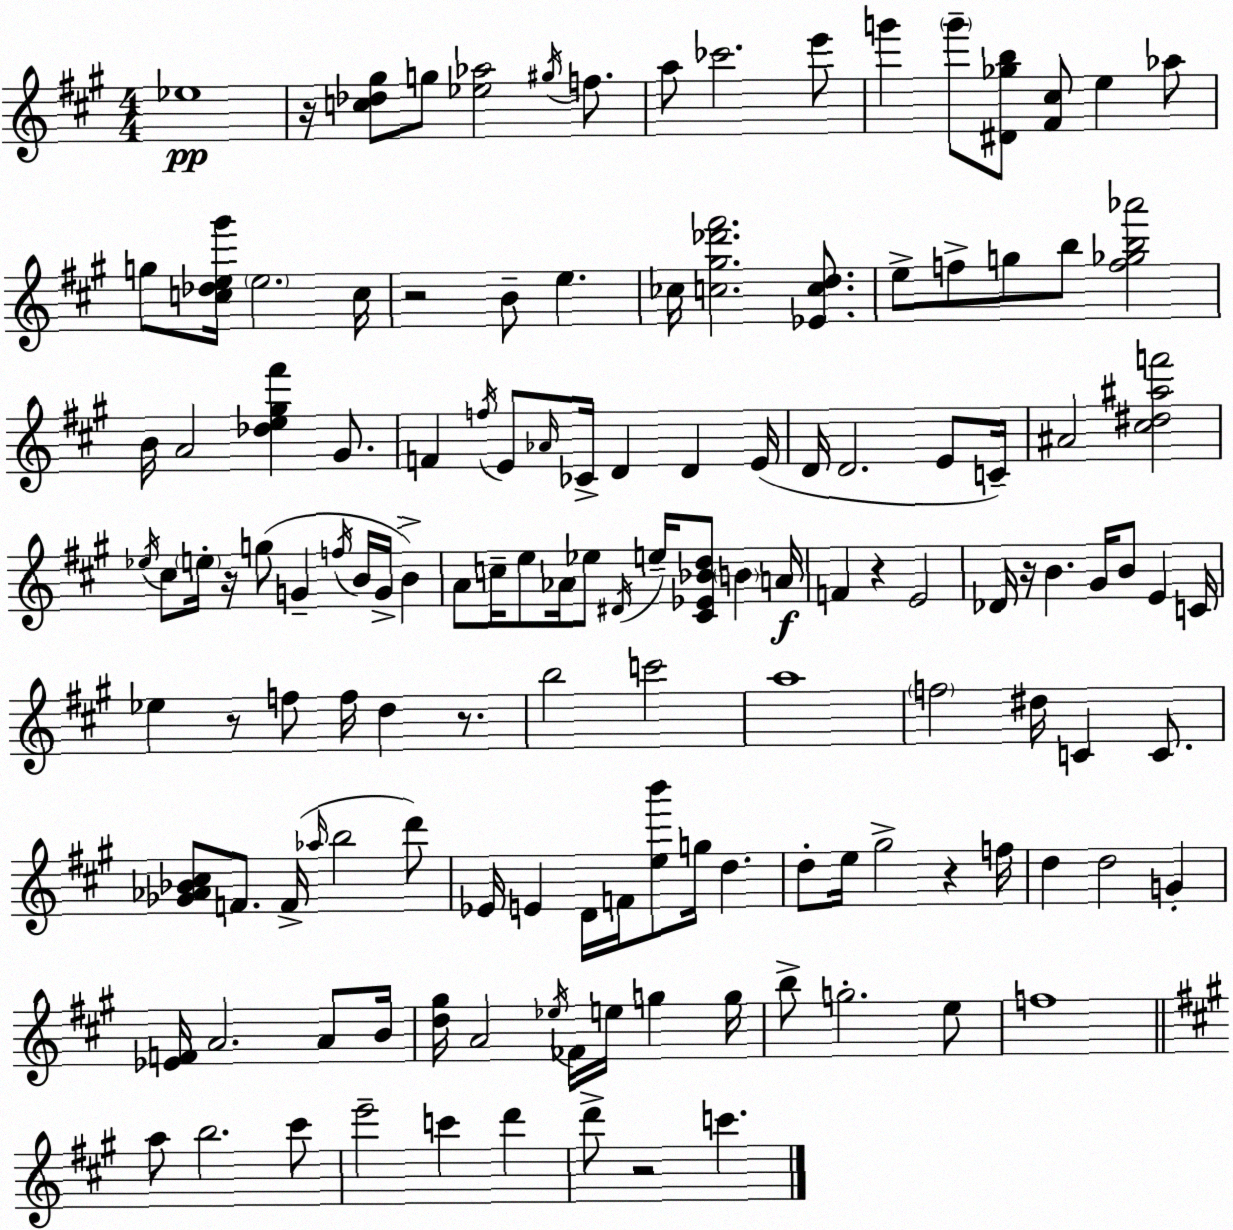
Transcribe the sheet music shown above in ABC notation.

X:1
T:
M:4/4
L:1/8
K:A
!pp!_e8 | z/2 [=c_dg] =g [_e_a]4 {/^g/2} =f3/2 | a _c'6 e' | =g'2 !tenuto!=g' [^D_gb] [Fc] e2 _a |
=g [=c_de^g']/2 e6 =c/2 | z4 !tenuto!B e3 | _c/2 [=cg_d'f']6 [_E=c=d]3/2 | !accent!e !accent!=f =g b [=f_gb_a']4 |
B/2 A4 [_degf']2 G3/2 | =F2 {/=f/2} E {_A/2} !accent!_C/2 D2 D2 (E/2 | D/2 D6 E !tenuto!=C/2) | ^A4 [c^d^a=f']4 |
{/_e/2} c .=e/2 z/2 (=g !tenuto!=G2 {/=f/2} B/2 !accent!=G/2 !accent!B2) | A !tenuto!=c/2 e _A/2 _e {/^D/2} !tenuto!=e/2 [^C_E_B=d] =B2 !f!=A/2 | =F2 z2 E4 | _D/2 z/2 B3 G/2 B E2 =C/2 |
_e2 z =f =f/2 d2 z3/2 | b4 =c'4 | a8 | =f4 ^d/2 =C2 =C3/2 |
[_G_A_Bc] =F3/2 (!accent!=F/2 {_a/2} =b4 d') | _E/2 =E2 D/2 =F/2 [=eb'] =g/2 d3 | .d e/2 !accent!g4 z2 =f/2 | d2 d4 .=G2 |
[_E=F]/2 A6 A B/2 | [dg]/2 A4 {/_e/2} _F/2 =e/2 =g2 =g/2 | !accent!b .=g6 e | =f8 ||
K:A
a b6 c' | !tenuto!e'4 =c'2 d'2 | !accent!d' z4 =c'3 |]